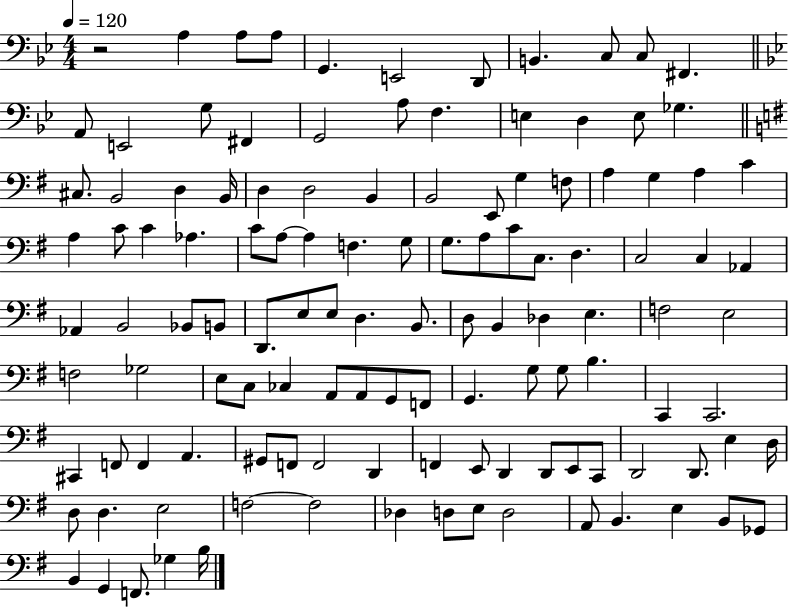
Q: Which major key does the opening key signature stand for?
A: Bb major